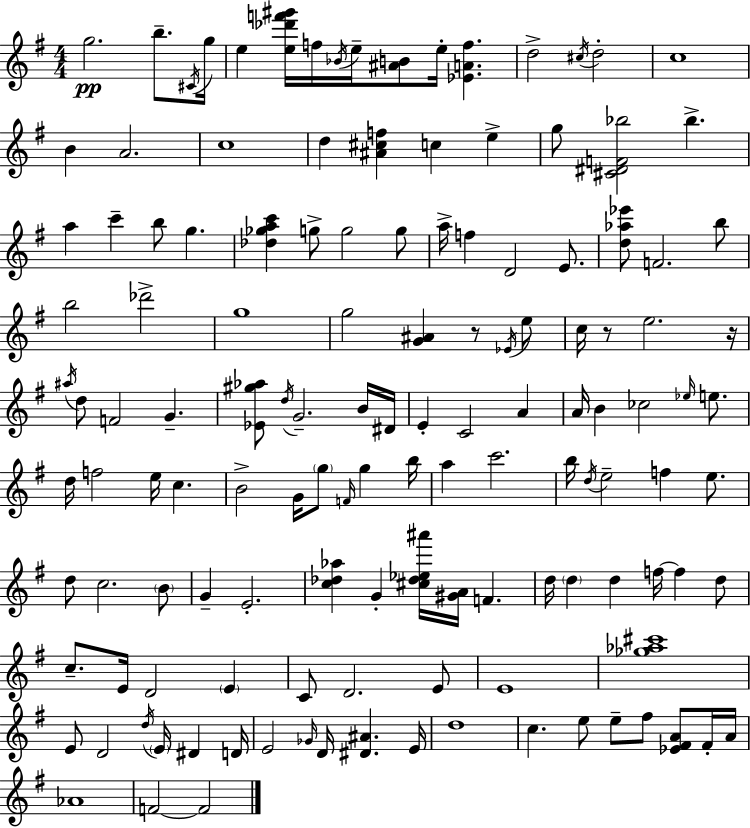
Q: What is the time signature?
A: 4/4